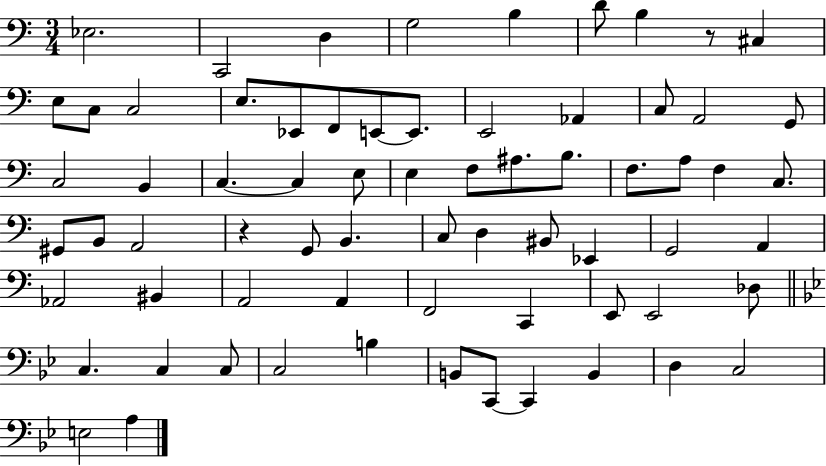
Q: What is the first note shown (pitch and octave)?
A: Eb3